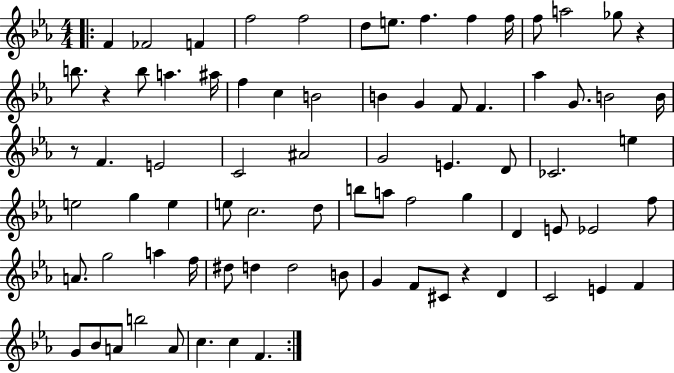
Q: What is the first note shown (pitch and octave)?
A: F4